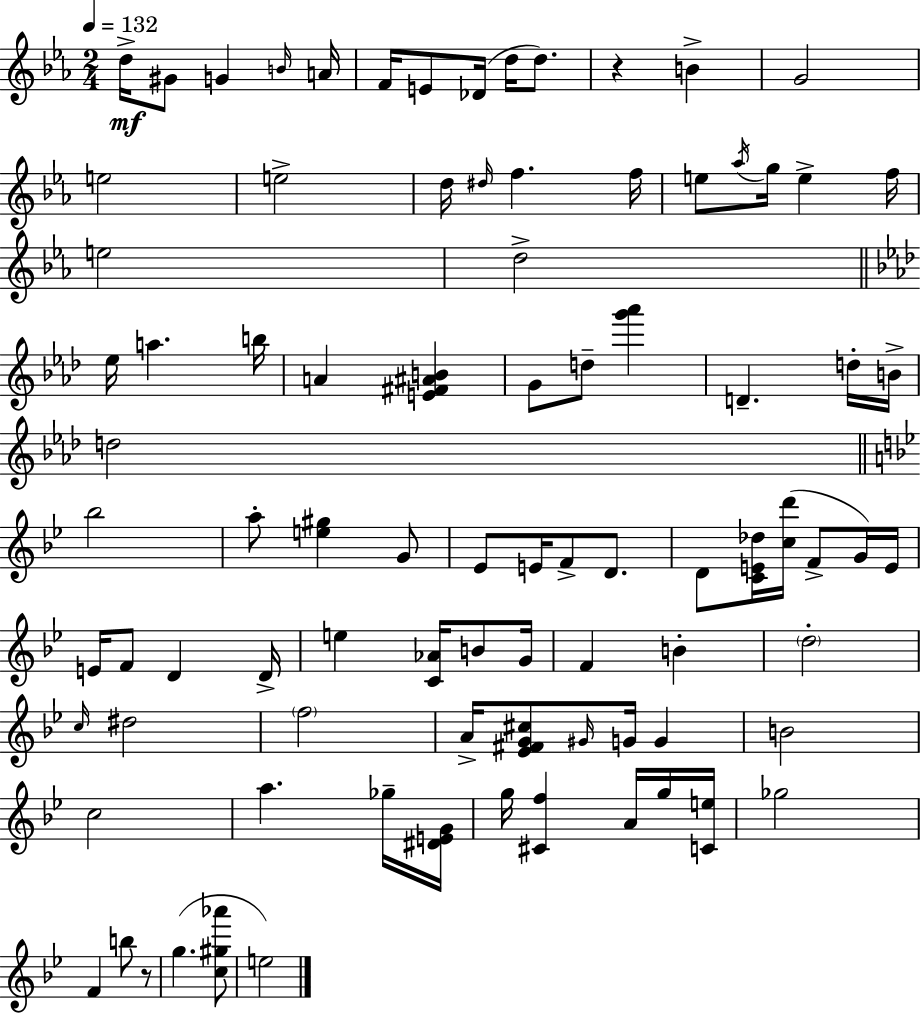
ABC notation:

X:1
T:
M:2/4
L:1/8
Q:1/4=132
K:Eb
!mf!!accent!d/2 ^G =G2 {=B/2} =A/2 | F/2 =E (_D/2 =d/2 =d3/2) | z2 !accent!=B2 | G4 |
=e4 | !accent!=e4 | d/2 {^d/2} f3 f/2 | =e {/a/2} g/2 !accent!=e2 f/2 |
=e4 | !accent!d4 ||
K:Ab
e/2 =a3 =b/2 | =A2 [=E^F^A=B]2 | G !tenuto!=d [g'a']2 | !tenuto!=D3 .=d/2 !accent!=B/2 |
=d4 ||
K:Bb
b4 | .a [=e^g]2 =G | E =E/2 !accent!F D3/2 | D [C=E_d]/2 ([c=d']/2 !accent!F G/2) =E/2 |
=E/2 F D2 !accent!D/2 | =e2 [C_A]/2 =B G/2 | F2 .=B2 | .d4 |
{c/2} ^d4 | f4 | !accent!A/2 [E^FG^c] {^G/2} =G/2 =G2 | =B4 |
c4 | a3 !tenuto!_g/2 [^D=E=G]/2 | g/2 [^Cf]2 A/2 g/2 [=C=e]/2 | _g4 |
F2 =b z | (g3 [c^g_a'] | =e4) |]